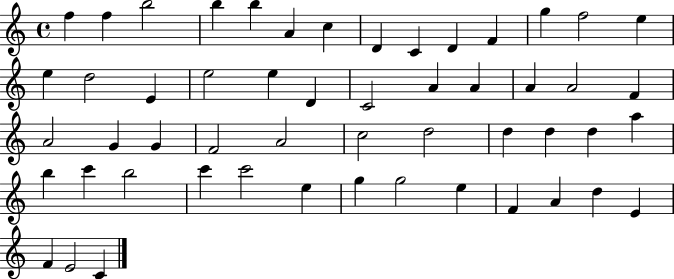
X:1
T:
M:C
L:1/8
K:C
f2 f2 b4 | b2 b2 A2 c2 | D2 C2 D2 F2 | g2 f4 e2 |
e2 d4 E2 | e4 e2 D2 | C4 A2 A2 | A2 A4 F2 |
A4 G2 G2 | F4 A4 | c4 d4 | d2 d2 d2 a2 |
b2 c'2 b4 | c'2 c'4 e2 | g2 g4 e2 | F2 A2 d2 E2 |
F2 E4 C2 |]